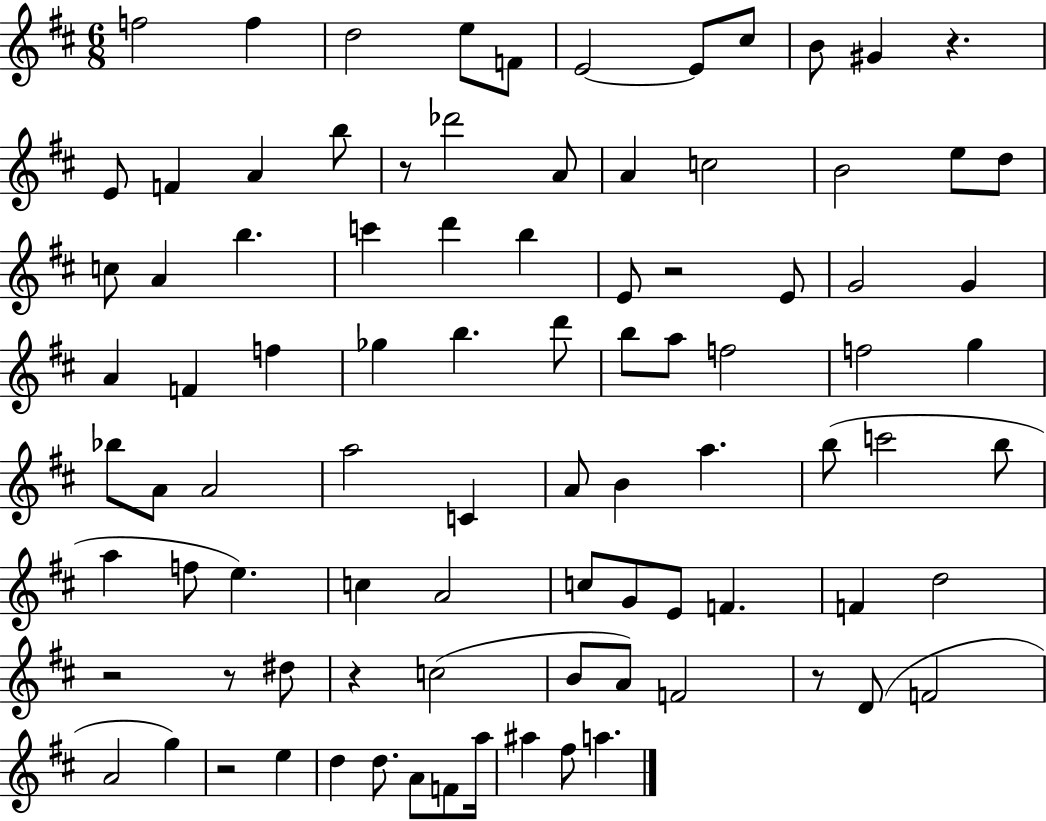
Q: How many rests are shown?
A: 8